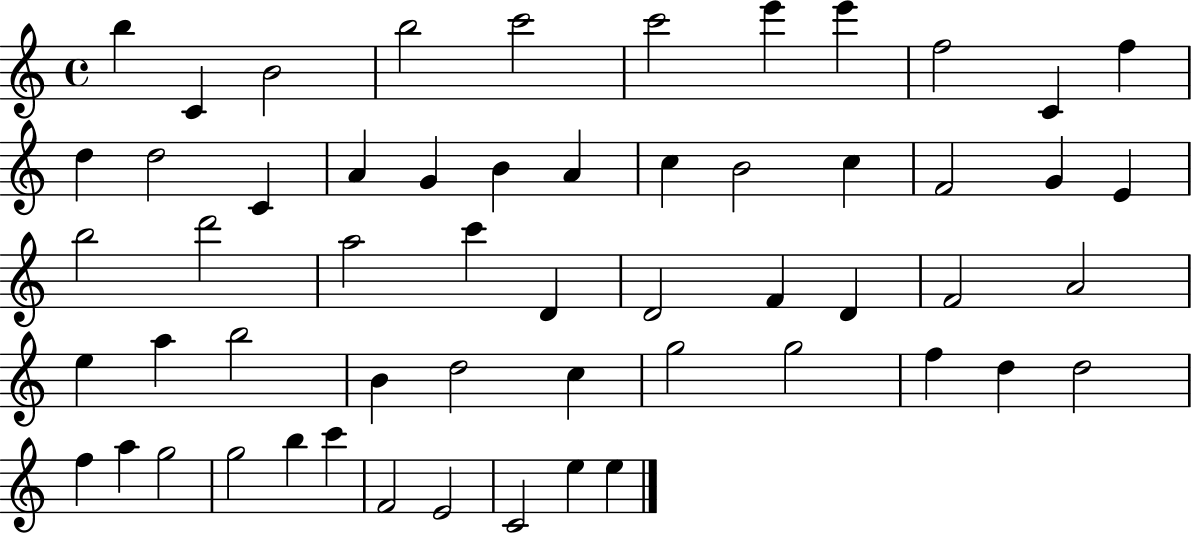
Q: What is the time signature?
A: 4/4